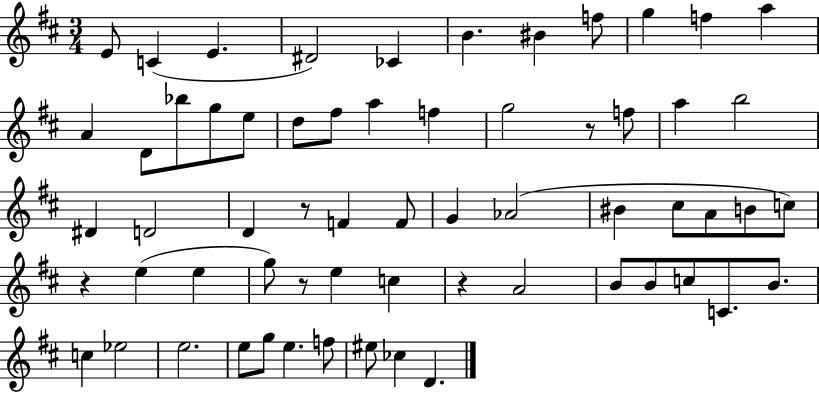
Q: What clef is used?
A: treble